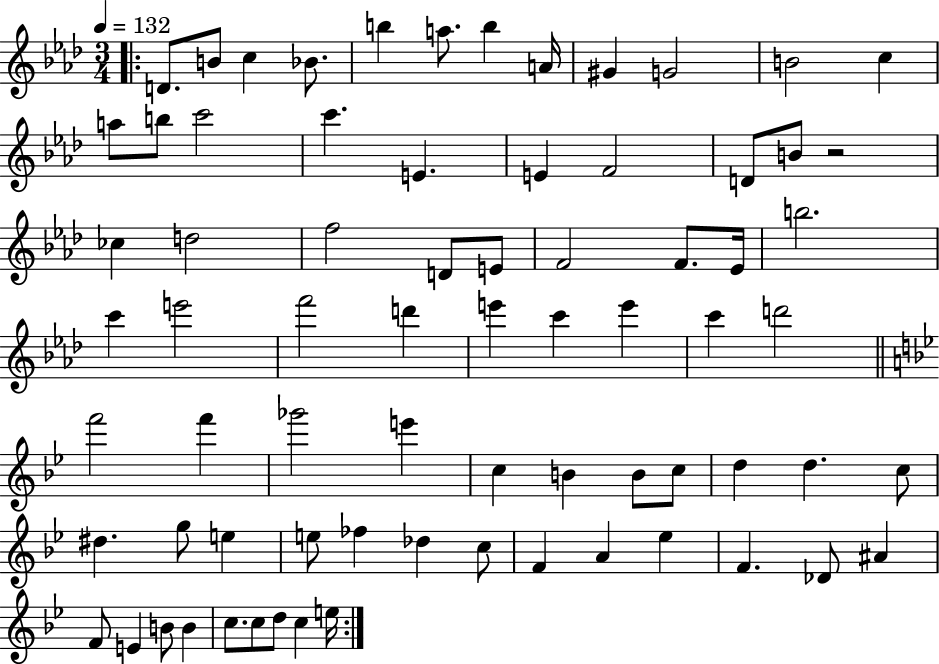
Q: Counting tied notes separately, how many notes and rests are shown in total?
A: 73